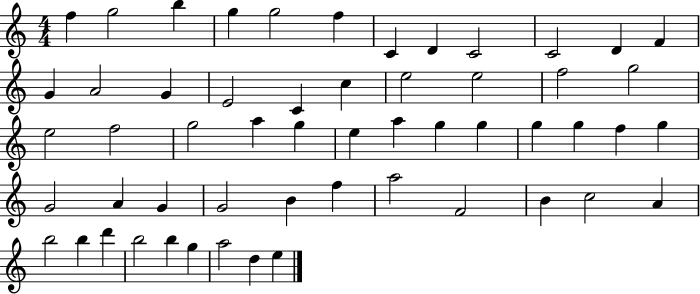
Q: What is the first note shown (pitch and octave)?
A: F5